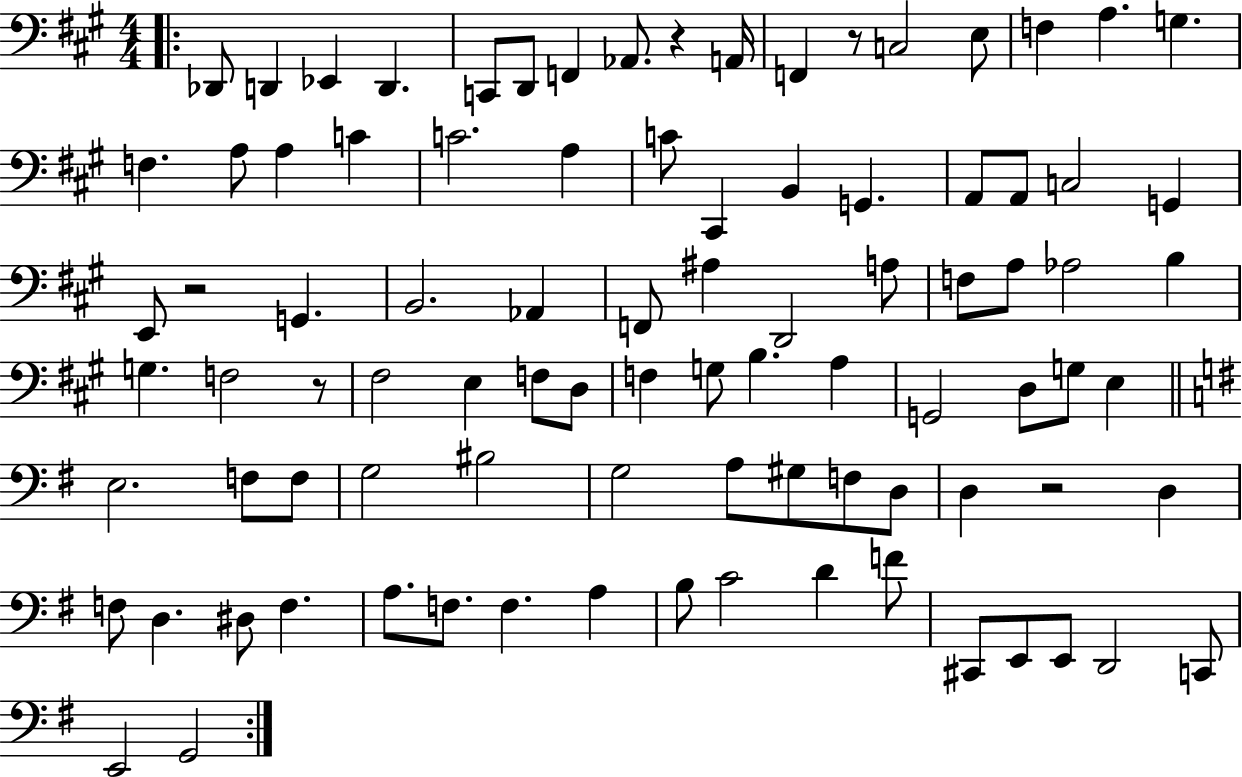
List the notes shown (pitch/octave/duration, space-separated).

Db2/e D2/q Eb2/q D2/q. C2/e D2/e F2/q Ab2/e. R/q A2/s F2/q R/e C3/h E3/e F3/q A3/q. G3/q. F3/q. A3/e A3/q C4/q C4/h. A3/q C4/e C#2/q B2/q G2/q. A2/e A2/e C3/h G2/q E2/e R/h G2/q. B2/h. Ab2/q F2/e A#3/q D2/h A3/e F3/e A3/e Ab3/h B3/q G3/q. F3/h R/e F#3/h E3/q F3/e D3/e F3/q G3/e B3/q. A3/q G2/h D3/e G3/e E3/q E3/h. F3/e F3/e G3/h B#3/h G3/h A3/e G#3/e F3/e D3/e D3/q R/h D3/q F3/e D3/q. D#3/e F3/q. A3/e. F3/e. F3/q. A3/q B3/e C4/h D4/q F4/e C#2/e E2/e E2/e D2/h C2/e E2/h G2/h